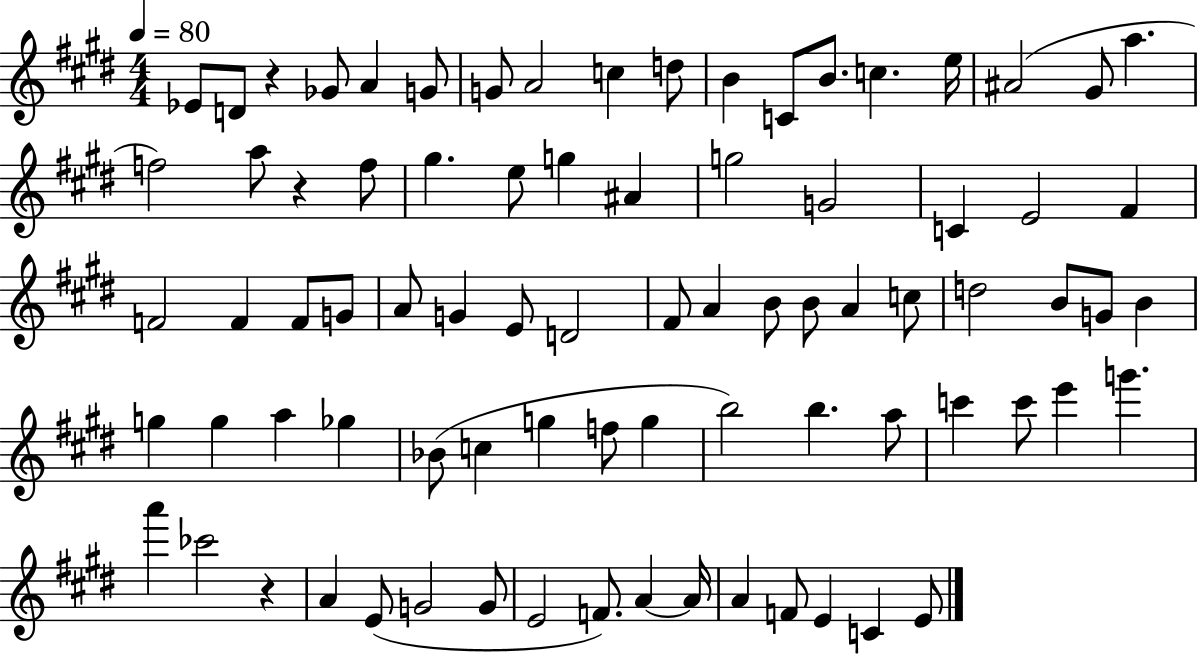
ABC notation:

X:1
T:
M:4/4
L:1/8
Q:1/4=80
K:E
_E =D z2 _G A2 =G | =G A4 =c2 =d | B2 =C B3/2 =c3 e/2 | (^A4 G =a3 |
=f4) a z2 =f | g3 e =g2 ^A2 | =g4 =G4 | =C2 E4 F2 |
=F4 =F2 =F =G | A =G2 E =D4 | F A2 B B A2 =c | =d4 B =G B2 |
=g2 =g2 a2 _g2 | (_B =c2 =g2 =f =g2 | b4) b3 a | =c'2 =c' e'2 =g'3 |
a'2 _c'4 z2 | A2 (E =G4 =G | E4 =F3/2) A2- A/2 | A2 =F E2 =C2 E |]